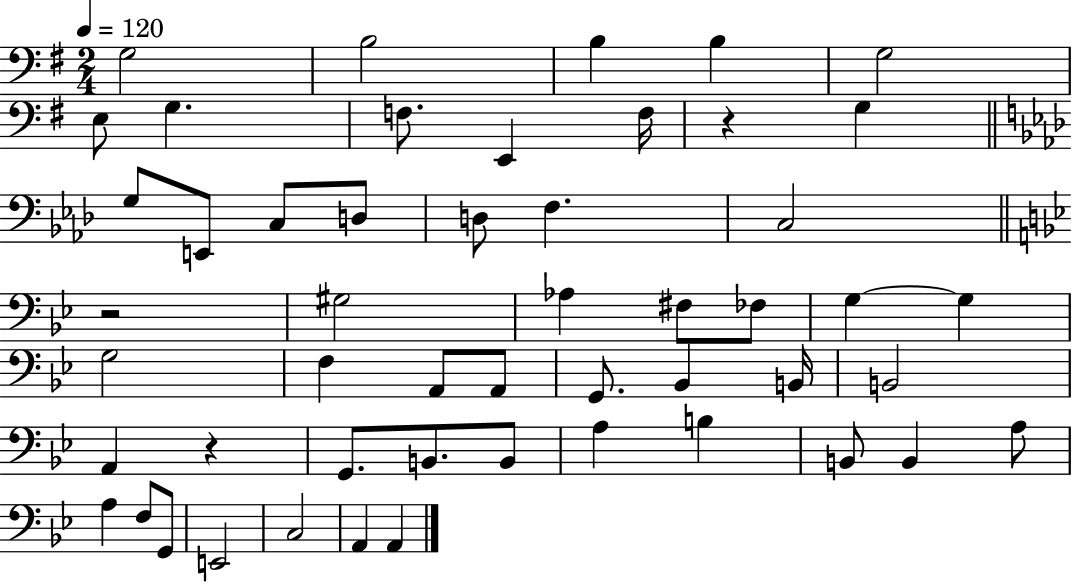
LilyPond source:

{
  \clef bass
  \numericTimeSignature
  \time 2/4
  \key g \major
  \tempo 4 = 120
  g2 | b2 | b4 b4 | g2 | \break e8 g4. | f8. e,4 f16 | r4 g4 | \bar "||" \break \key f \minor g8 e,8 c8 d8 | d8 f4. | c2 | \bar "||" \break \key g \minor r2 | gis2 | aes4 fis8 fes8 | g4~ g4 | \break g2 | f4 a,8 a,8 | g,8. bes,4 b,16 | b,2 | \break a,4 r4 | g,8. b,8. b,8 | a4 b4 | b,8 b,4 a8 | \break a4 f8 g,8 | e,2 | c2 | a,4 a,4 | \break \bar "|."
}